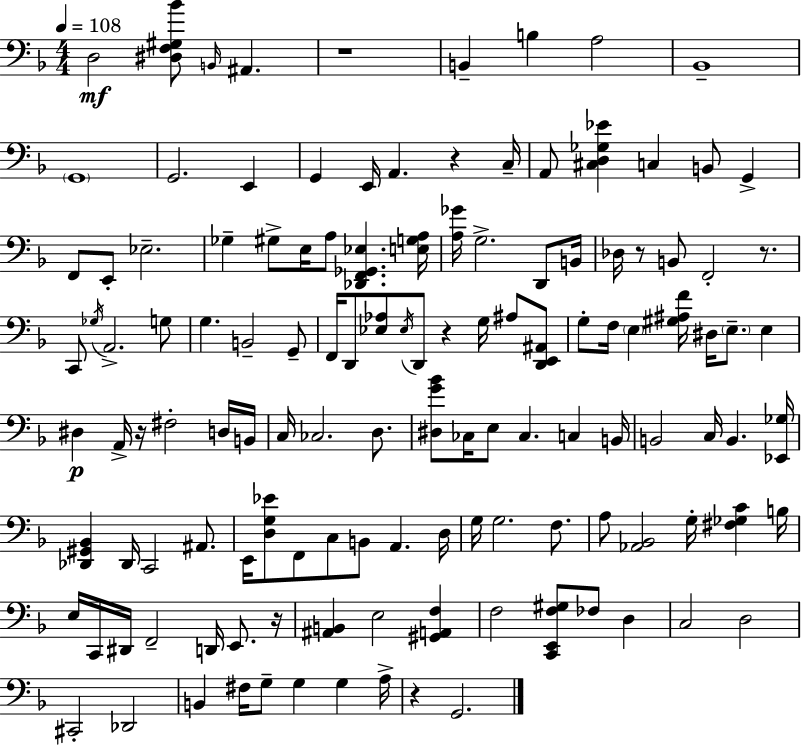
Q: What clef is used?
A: bass